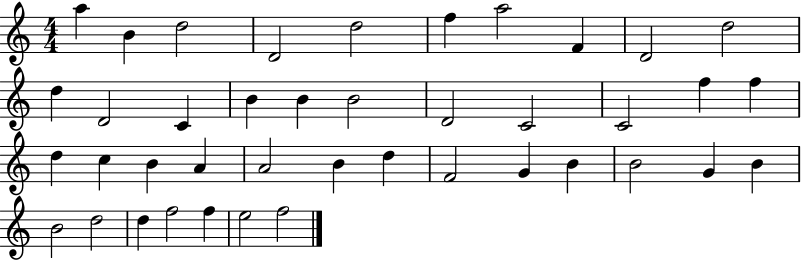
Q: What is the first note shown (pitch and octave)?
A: A5